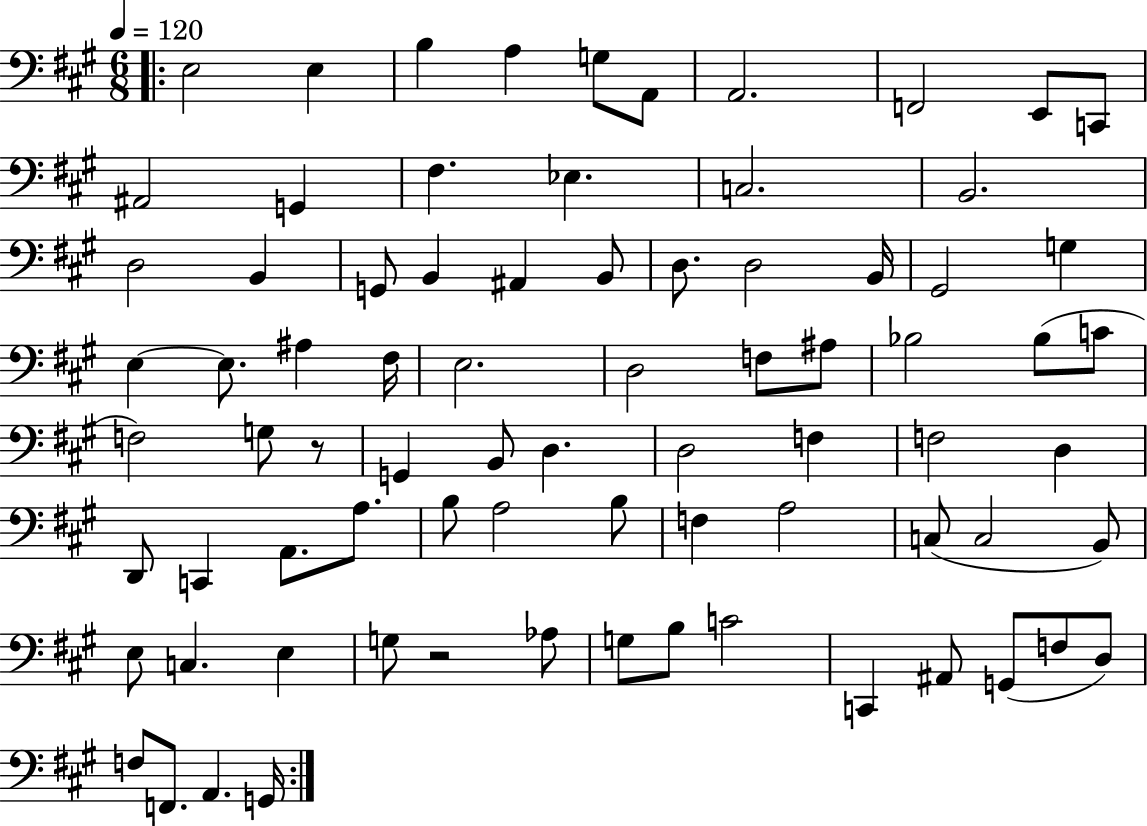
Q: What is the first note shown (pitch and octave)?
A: E3